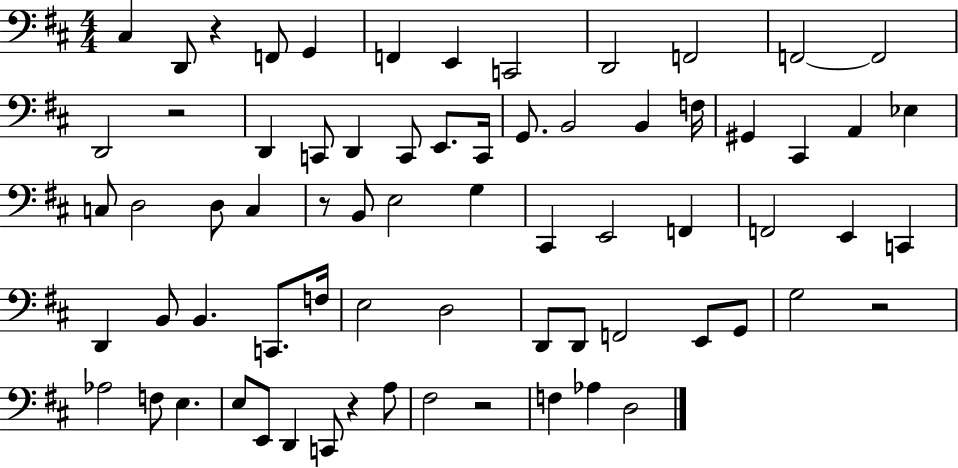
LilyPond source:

{
  \clef bass
  \numericTimeSignature
  \time 4/4
  \key d \major
  cis4 d,8 r4 f,8 g,4 | f,4 e,4 c,2 | d,2 f,2 | f,2~ f,2 | \break d,2 r2 | d,4 c,8 d,4 c,8 e,8. c,16 | g,8. b,2 b,4 f16 | gis,4 cis,4 a,4 ees4 | \break c8 d2 d8 c4 | r8 b,8 e2 g4 | cis,4 e,2 f,4 | f,2 e,4 c,4 | \break d,4 b,8 b,4. c,8. f16 | e2 d2 | d,8 d,8 f,2 e,8 g,8 | g2 r2 | \break aes2 f8 e4. | e8 e,8 d,4 c,8 r4 a8 | fis2 r2 | f4 aes4 d2 | \break \bar "|."
}